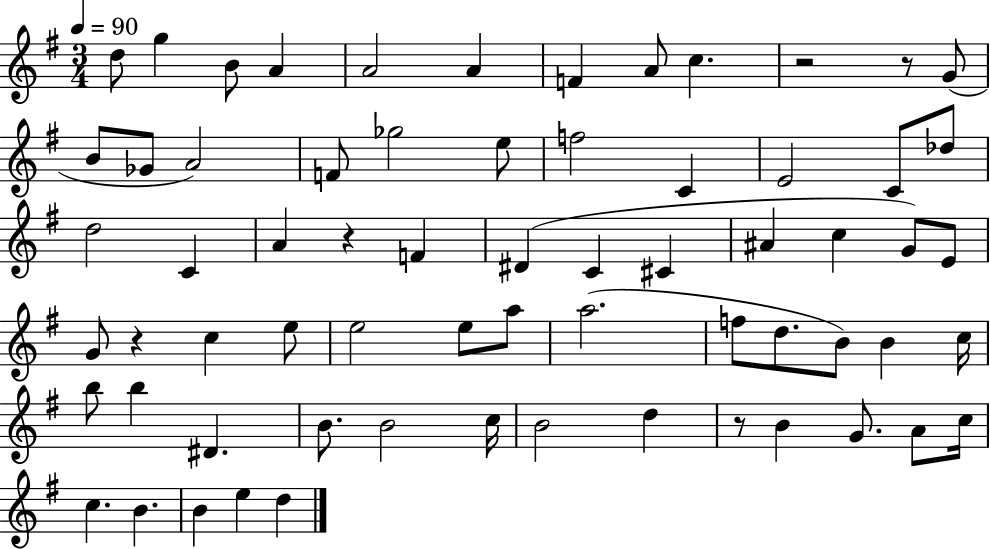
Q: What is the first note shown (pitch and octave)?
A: D5